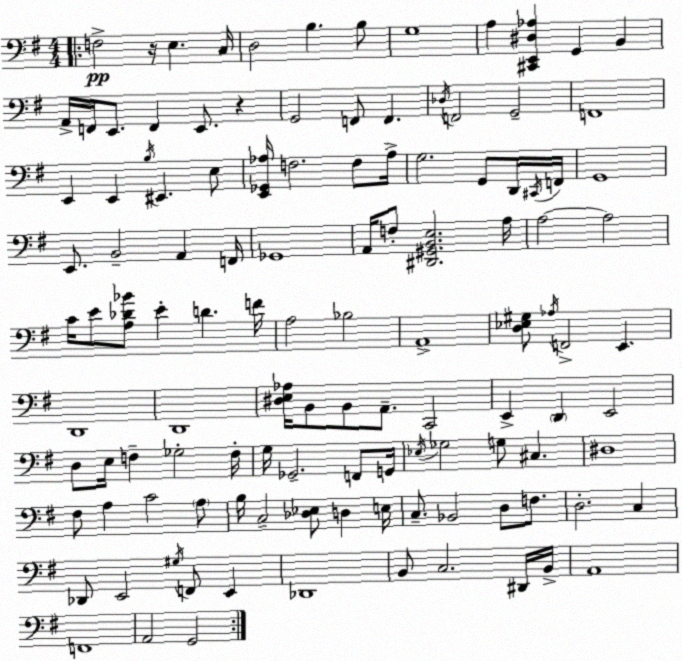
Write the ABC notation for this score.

X:1
T:
M:4/4
L:1/8
K:G clef=bass
|: !pp!!accent!=F,4 z/2 E,3 C,/2 | D,4 B,3 B, | G,8 | A,2 [^C,,E,,^D,_A,]2 G,,2 B,,2 |
!accent!A,,/2 =F,,/2 E,,3/2 =F,,2 E,,3/2 z2 | G,,4 =F,, =F,,3 | {/_D,/2} =F,,4 !tenuto!G,,4 | =F,,8 |
E,,2 E,,2 {/B,/2} ^E,,3 =E, | [E,,_G,,_A,]/2 =F,6 =F, !accent!_A,/2 | G,6 G,, D,,/2 {/^C,,/2} =F,,/2 | G,,8 |
E,,3/2 !tenuto!B,,4 A,,2 =F,,/2 | _G,,8 | A,,/2 .=F, [^D,,^G,,B,,E,]6 A,/2 | A,4- A,4 |
C/2 E [A,_D_B] .E2 =D3 =F/2 | A,4 _B,4 | !accent!A,,8 | [D,_E,^G,] {/_A,/2} !accent!=F,,4 =E,,3 |
D,,8 | D,,8 | [^D,E,_A,]/2 B,, B,, !tenuto!=A,,3/2 C,,4 | !accent!E,,2 D,,2 E,,4 |
D, E,/2 !tenuto!=F,2 ._G,4 .=F,/2 | G,/2 !tenuto!_G,,6 =F,, =G,,/2 | {/_E,/2} _G,4 =G, ^C,3 | ^D,8 |
F, A,2 C4 A, | B,/2 !tenuto!C,4 [_D,_E,] =D,2 =E,/2 | !tenuto!C,3/2 _B,,4 D, =F,3/2 | .D,6 C,2 |
_D,, E,,4 {/^G,/2} =F,, E,,2 | _D,,8 | B,, C,6 ^D,,/2 !accent!B,,/2 | A,,8 |
=F,,8 | A,,4 G,,4 :|